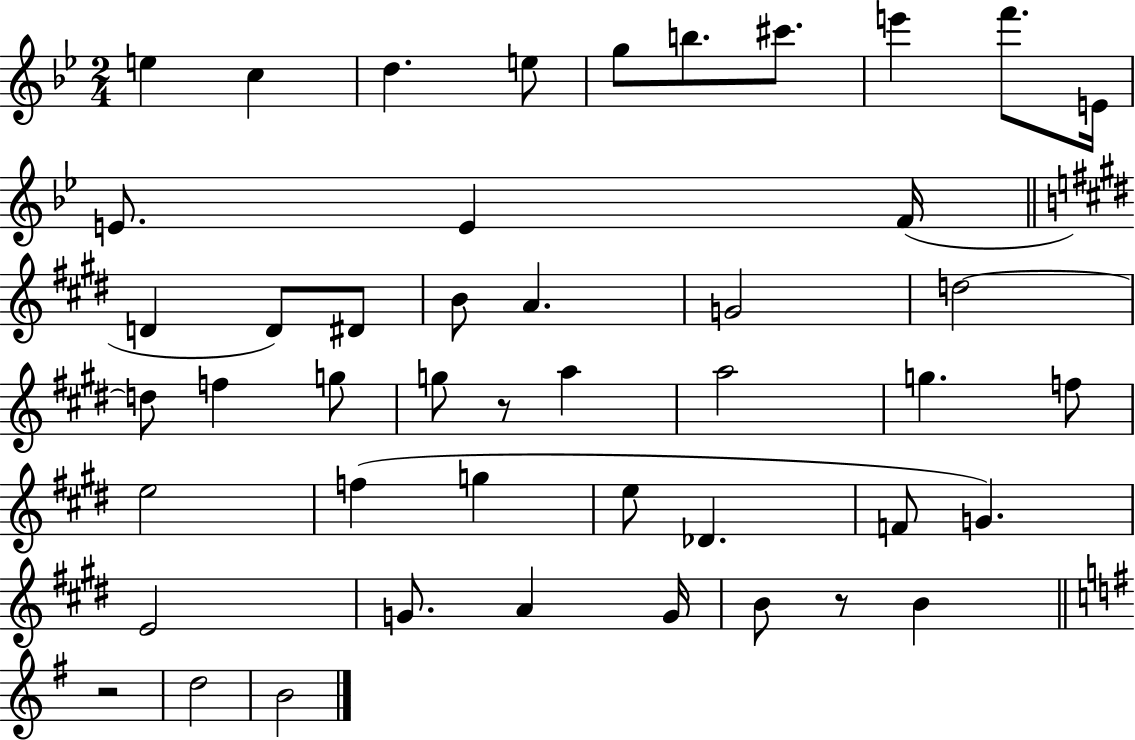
X:1
T:
M:2/4
L:1/8
K:Bb
=e2 c2 | d3 =e | g =b3/2 ^c'3/2 | =e'2 f'3/2 =E/2 |
=E3/2 =E2 (F/2 ||
K:E
=D2 =D) ^D | B A3 | =G4 | =d4- |
=d =f2 =g | =g z a2 | a4 | =g3 =f |
e4 | (=f2 =g2 | e _D3 | =F =G3) |
E4 | =G3/2 A2 =G/2 | B z B2 ||
K:Em
z4 | d4 | B4 |]